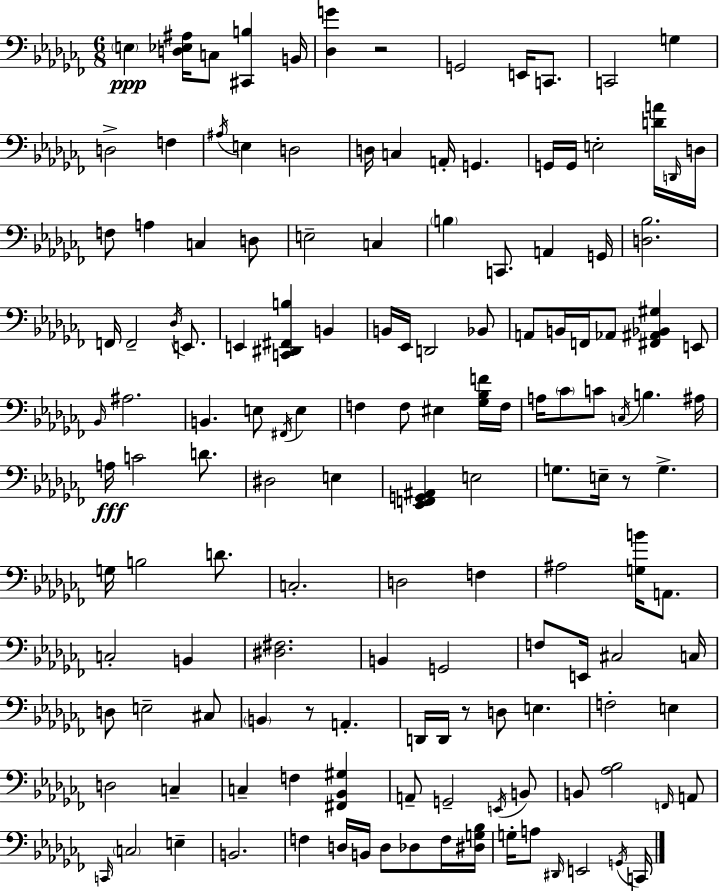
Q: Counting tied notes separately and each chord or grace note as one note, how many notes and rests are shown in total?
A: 144